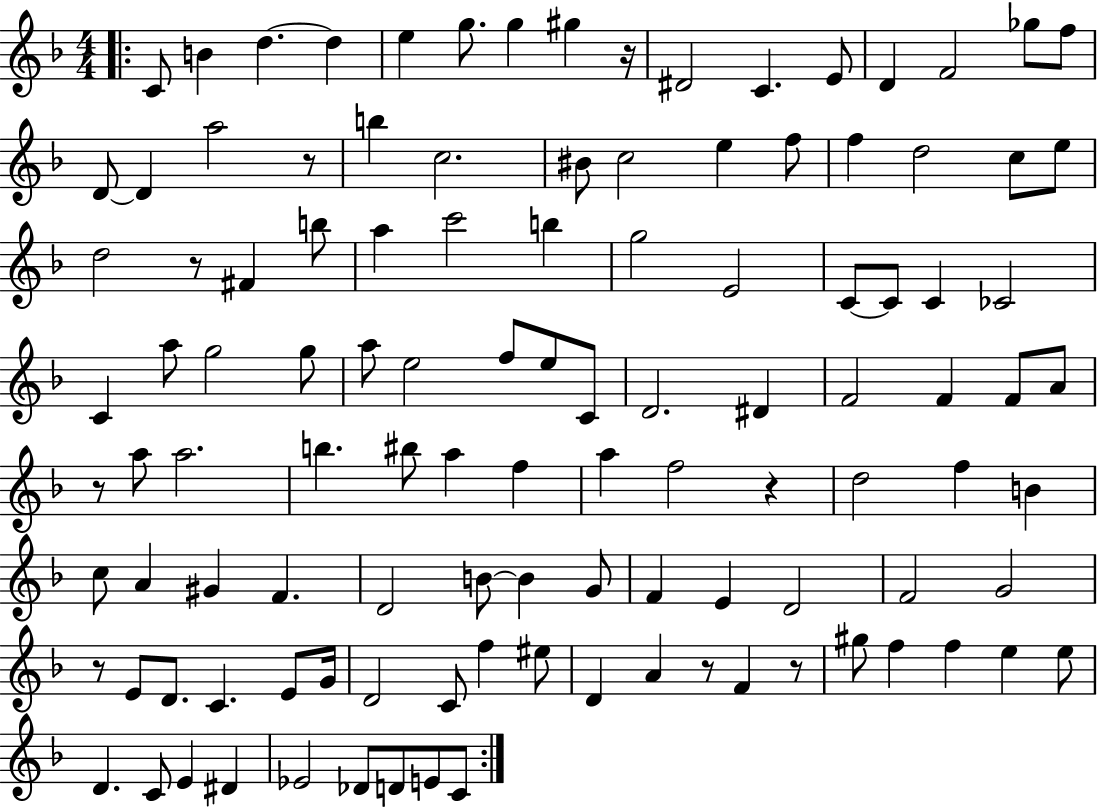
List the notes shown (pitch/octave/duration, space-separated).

C4/e B4/q D5/q. D5/q E5/q G5/e. G5/q G#5/q R/s D#4/h C4/q. E4/e D4/q F4/h Gb5/e F5/e D4/e D4/q A5/h R/e B5/q C5/h. B#4/e C5/h E5/q F5/e F5/q D5/h C5/e E5/e D5/h R/e F#4/q B5/e A5/q C6/h B5/q G5/h E4/h C4/e C4/e C4/q Cb4/h C4/q A5/e G5/h G5/e A5/e E5/h F5/e E5/e C4/e D4/h. D#4/q F4/h F4/q F4/e A4/e R/e A5/e A5/h. B5/q. B#5/e A5/q F5/q A5/q F5/h R/q D5/h F5/q B4/q C5/e A4/q G#4/q F4/q. D4/h B4/e B4/q G4/e F4/q E4/q D4/h F4/h G4/h R/e E4/e D4/e. C4/q. E4/e G4/s D4/h C4/e F5/q E#5/e D4/q A4/q R/e F4/q R/e G#5/e F5/q F5/q E5/q E5/e D4/q. C4/e E4/q D#4/q Eb4/h Db4/e D4/e E4/e C4/e